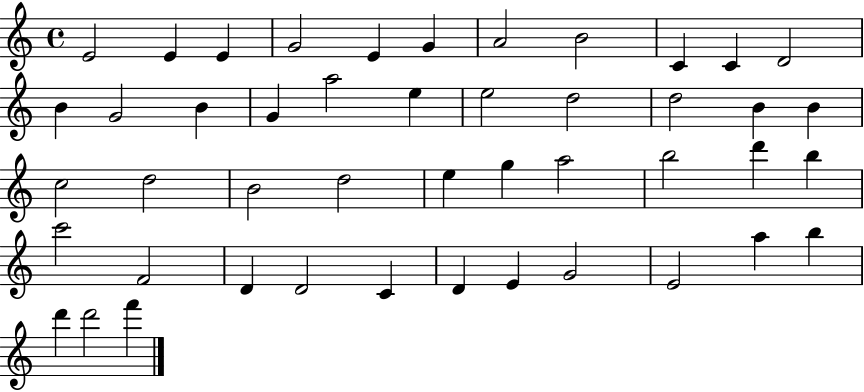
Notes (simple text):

E4/h E4/q E4/q G4/h E4/q G4/q A4/h B4/h C4/q C4/q D4/h B4/q G4/h B4/q G4/q A5/h E5/q E5/h D5/h D5/h B4/q B4/q C5/h D5/h B4/h D5/h E5/q G5/q A5/h B5/h D6/q B5/q C6/h F4/h D4/q D4/h C4/q D4/q E4/q G4/h E4/h A5/q B5/q D6/q D6/h F6/q